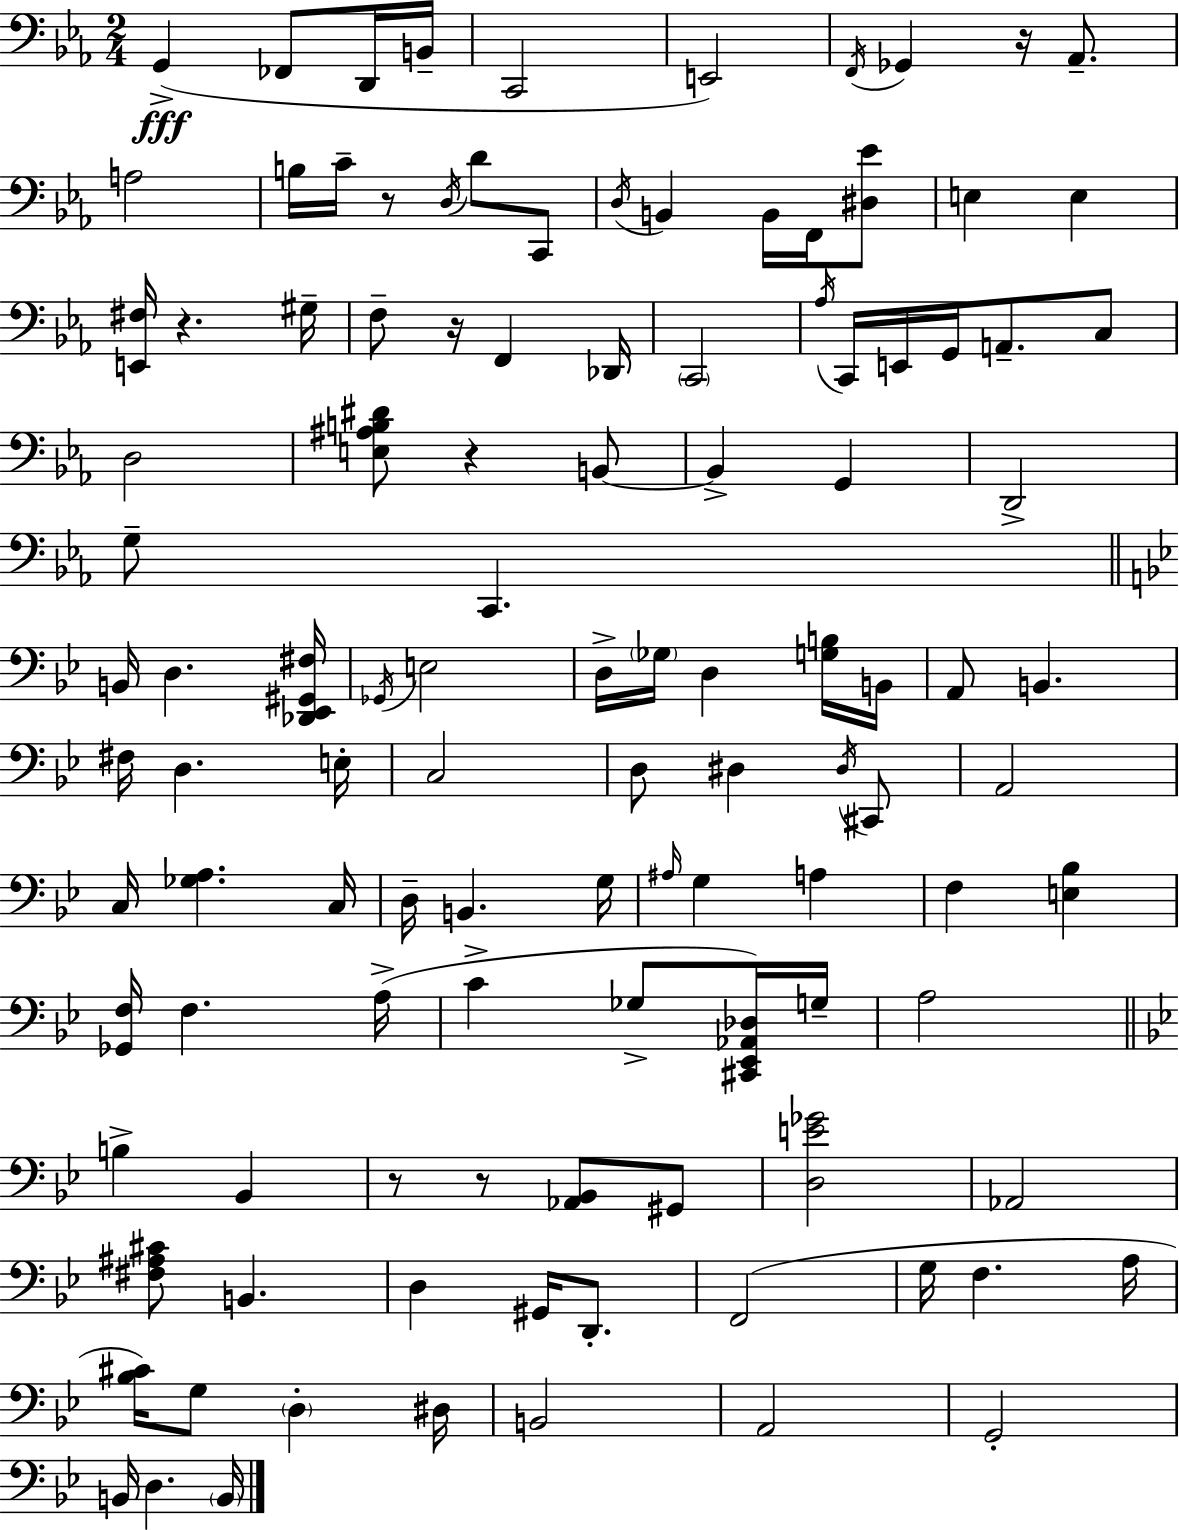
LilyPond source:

{
  \clef bass
  \numericTimeSignature
  \time 2/4
  \key c \minor
  g,4->(\fff fes,8 d,16 b,16-- | c,2 | e,2) | \acciaccatura { f,16 } ges,4 r16 aes,8.-- | \break a2 | b16 c'16-- r8 \acciaccatura { d16 } d'8 c,8 | \acciaccatura { d16 } b,4 b,16 f,16 <dis ees'>8 | e4 e4 | \break <e, fis>16 r4. gis16-- | f8-- r16 f,4 des,16 | \parenthesize c,2 | \acciaccatura { aes16 } c,16 e,16 g,16 a,8.-- c8 | \break d2 | <e ais b dis'>8 r4 b,8~ | b,4-> g,4 | d,2-> | \break g8-- c,4. | \bar "||" \break \key bes \major b,16 d4. <des, ees, gis, fis>16 | \acciaccatura { ges,16 } e2 | d16-> \parenthesize ges16 d4 <g b>16 b,16 | a,8 b,4. | \break fis16 d4. e16-. | c2 | d8 dis4 \acciaccatura { dis16 } cis,8 | a,2 | \break c16 <ges a>4. c16 | d16-- b,4. g16 | \grace { ais16 } g4 a4 | f4 <e bes>4 | \break <ges, f>16 f4. a16->( | c'4-> ges8-> <cis, ees, aes, des>16) g16-- | a2 | \bar "||" \break \key g \minor b4-> bes,4 | r8 r8 <aes, bes,>8 gis,8 | <d e' ges'>2 | aes,2 | \break <fis ais cis'>8 b,4. | d4 gis,16 d,8.-. | f,2( | g16 f4. a16 | \break <bes cis'>16) g8 \parenthesize d4-. dis16 | b,2 | a,2 | g,2-. | \break b,16 d4. \parenthesize b,16 | \bar "|."
}